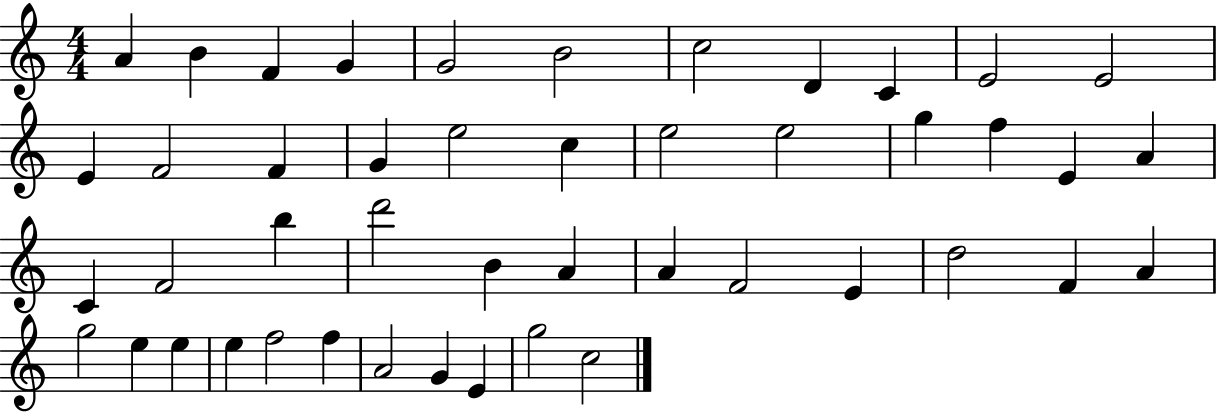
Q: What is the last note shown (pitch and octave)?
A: C5